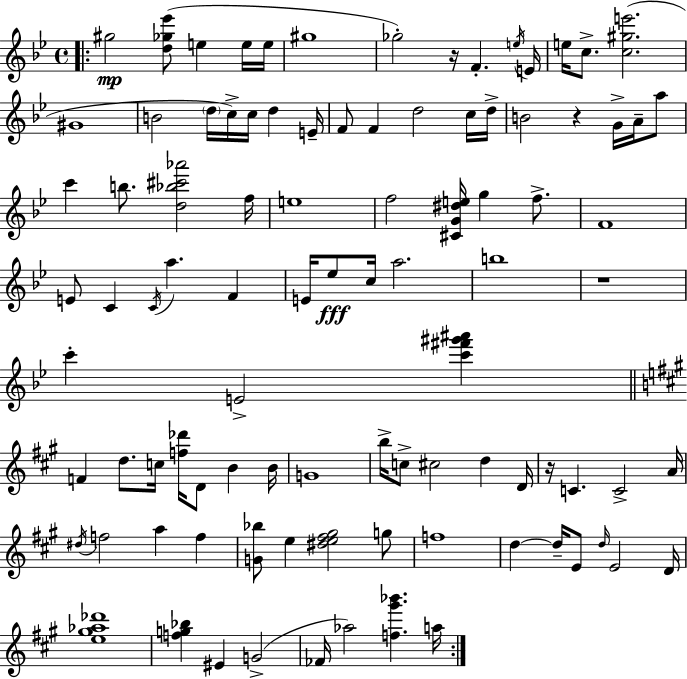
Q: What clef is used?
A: treble